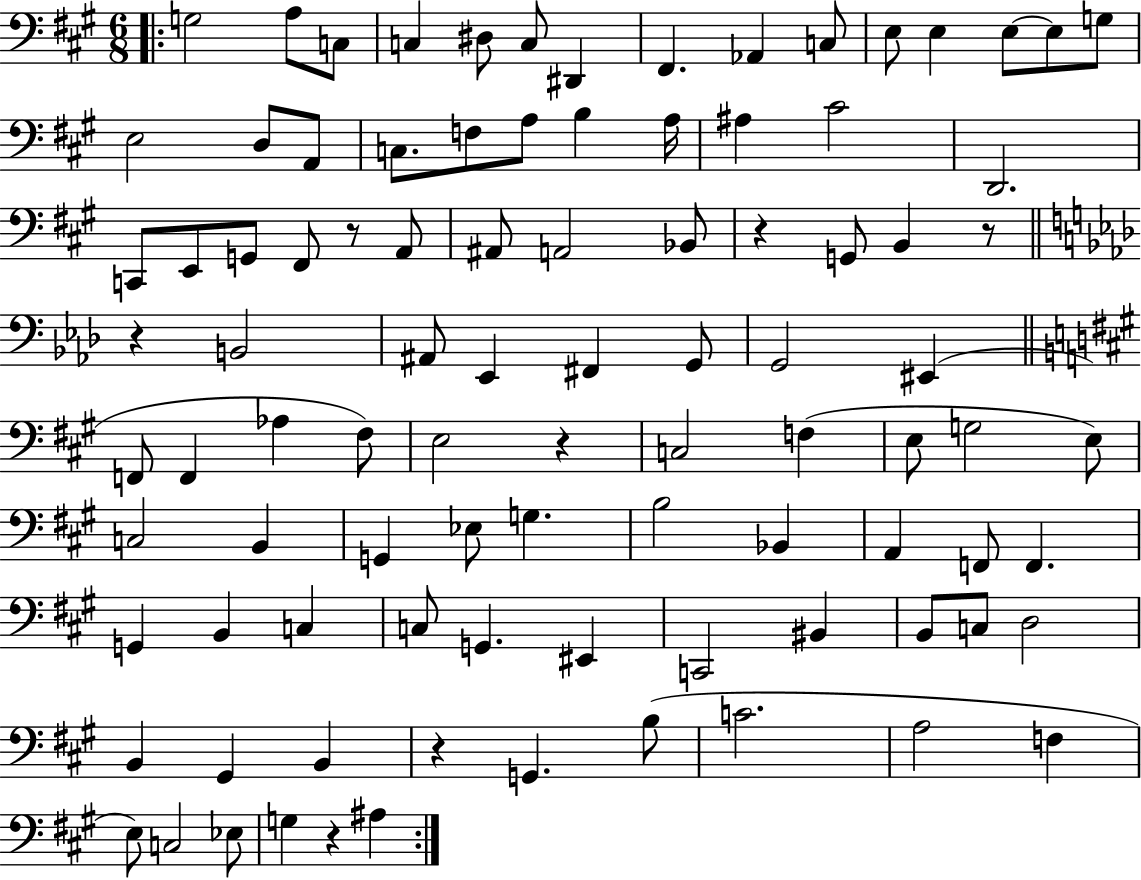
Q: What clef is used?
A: bass